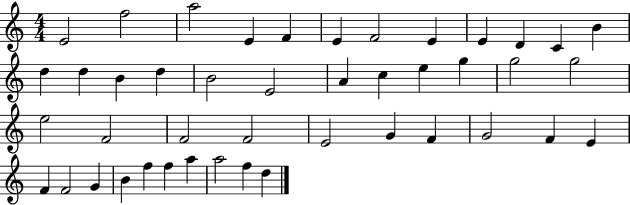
E4/h F5/h A5/h E4/q F4/q E4/q F4/h E4/q E4/q D4/q C4/q B4/q D5/q D5/q B4/q D5/q B4/h E4/h A4/q C5/q E5/q G5/q G5/h G5/h E5/h F4/h F4/h F4/h E4/h G4/q F4/q G4/h F4/q E4/q F4/q F4/h G4/q B4/q F5/q F5/q A5/q A5/h F5/q D5/q